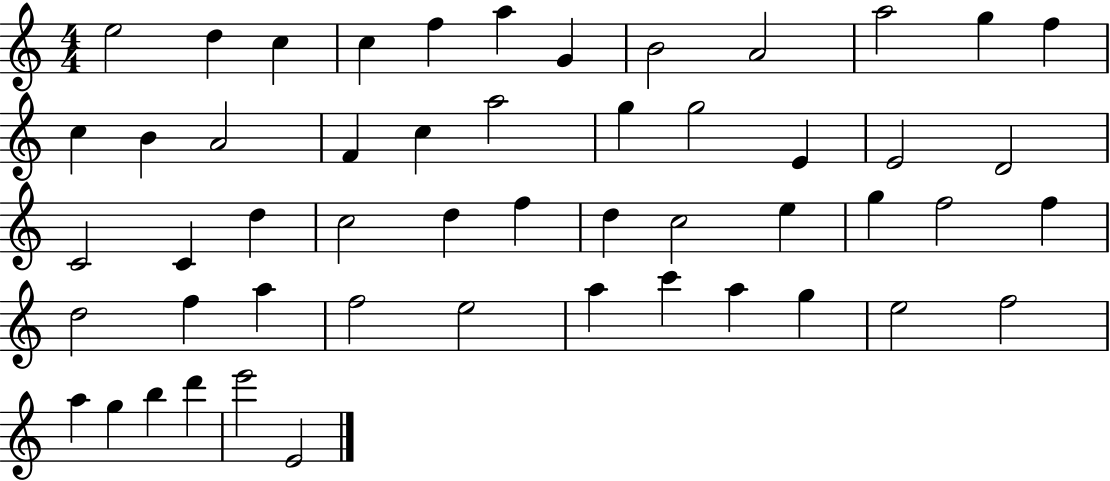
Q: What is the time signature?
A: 4/4